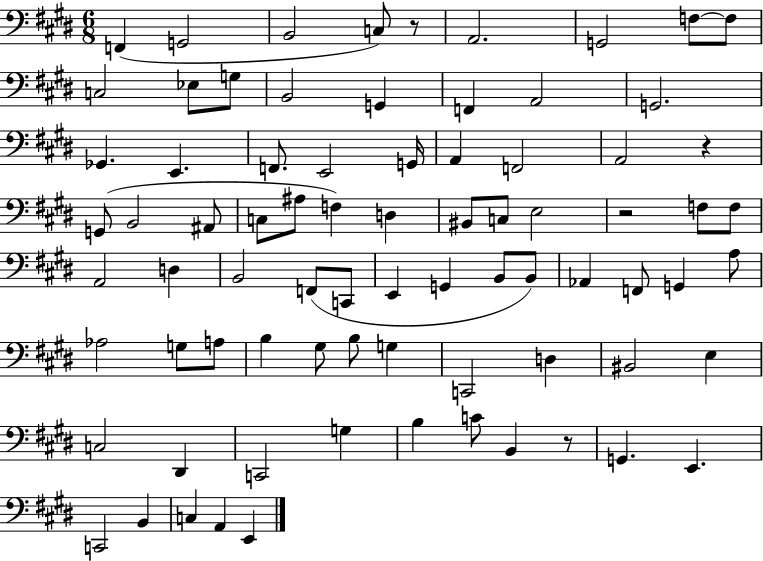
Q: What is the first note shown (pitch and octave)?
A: F2